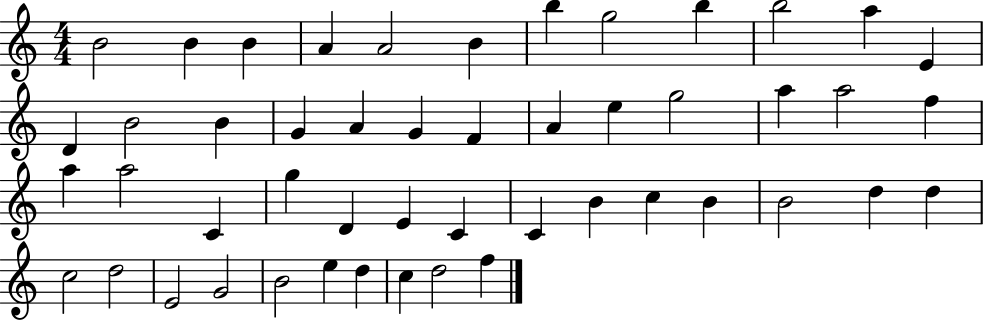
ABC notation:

X:1
T:
M:4/4
L:1/8
K:C
B4 B2 B2 | A2 A4 B2 | b2 g4 b2 | b4 a2 E2 |
D2 B4 B2 | G2 A2 G2 F2 | A2 e2 g4 | a2 a4 f2 |
a2 a4 C2 | g2 D2 E2 C2 | C2 B2 c2 B2 | B4 d2 d2 |
c4 d4 | E4 G4 | B4 e2 d2 | c2 d4 f2 |]